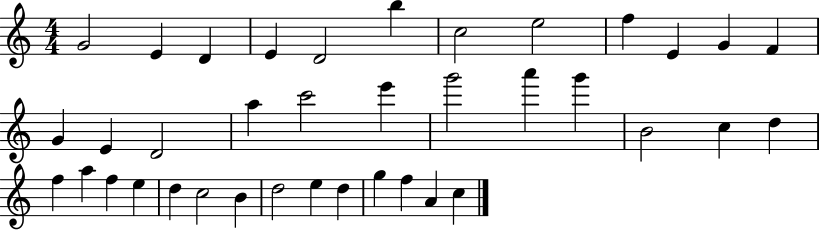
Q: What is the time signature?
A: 4/4